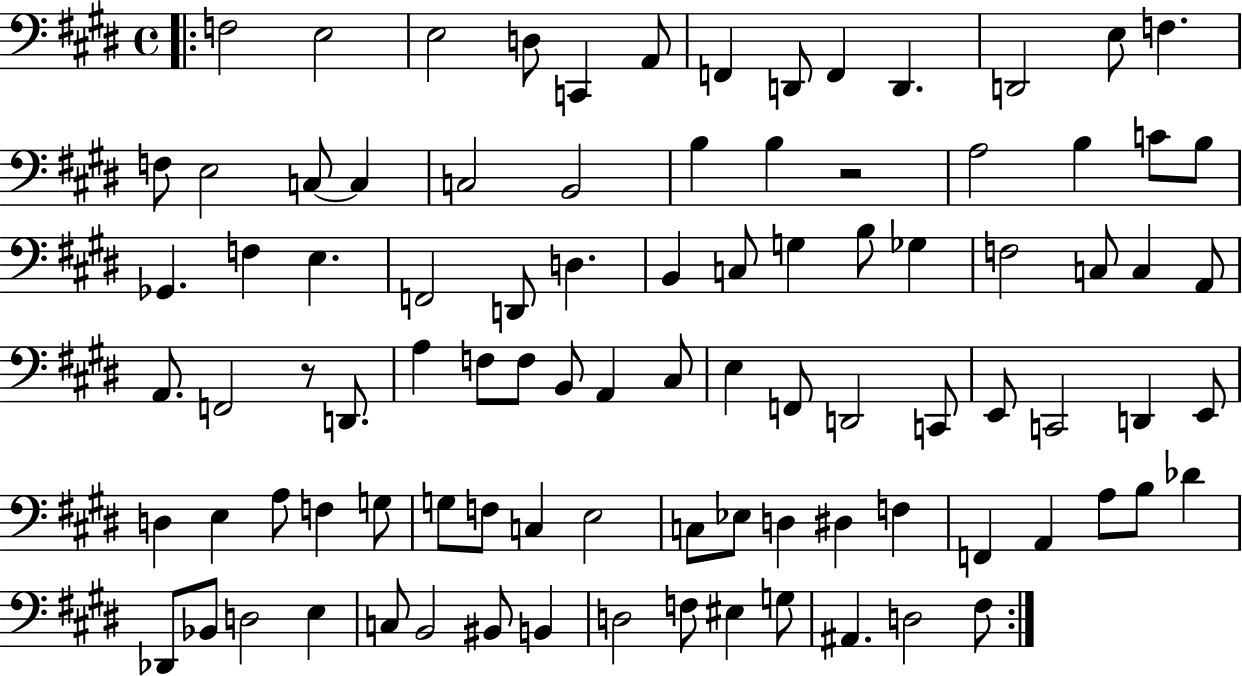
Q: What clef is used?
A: bass